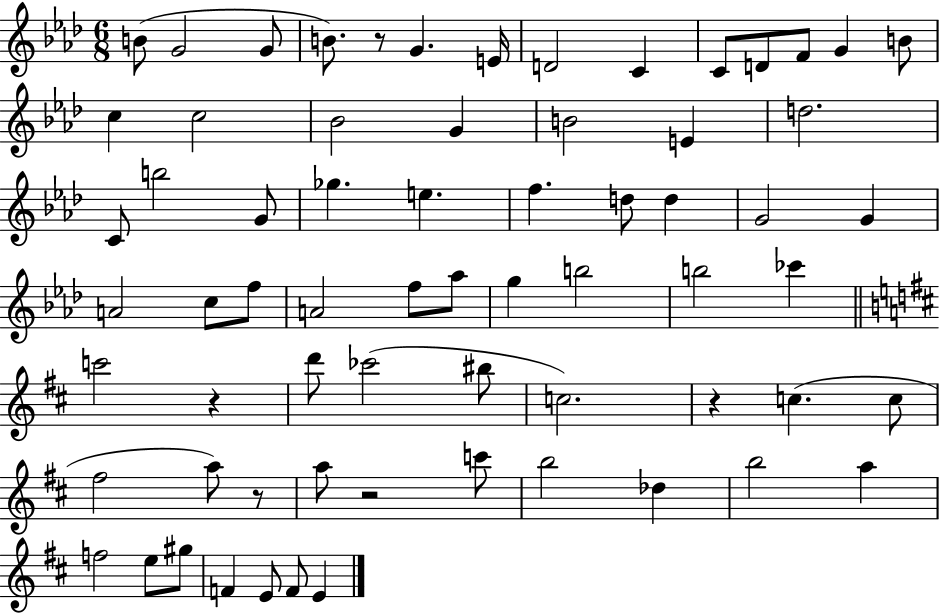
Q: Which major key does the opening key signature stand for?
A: Ab major